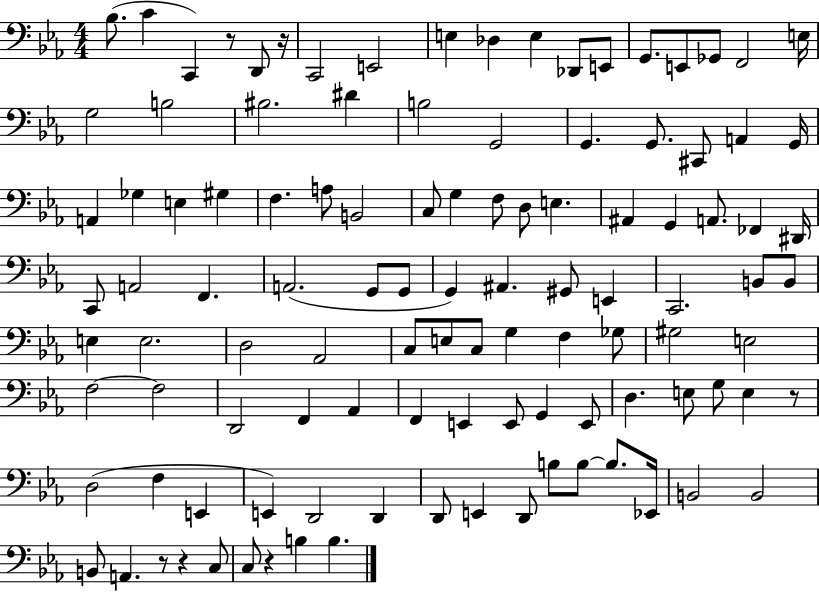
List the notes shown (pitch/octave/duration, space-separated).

Bb3/e. C4/q C2/q R/e D2/e R/s C2/h E2/h E3/q Db3/q E3/q Db2/e E2/e G2/e. E2/e Gb2/e F2/h E3/s G3/h B3/h B#3/h. D#4/q B3/h G2/h G2/q. G2/e. C#2/e A2/q G2/s A2/q Gb3/q E3/q G#3/q F3/q. A3/e B2/h C3/e G3/q F3/e D3/e E3/q. A#2/q G2/q A2/e. Fb2/q D#2/s C2/e A2/h F2/q. A2/h. G2/e G2/e G2/q A#2/q. G#2/e E2/q C2/h. B2/e B2/e E3/q E3/h. D3/h Ab2/h C3/e E3/e C3/e G3/q F3/q Gb3/e G#3/h E3/h F3/h F3/h D2/h F2/q Ab2/q F2/q E2/q E2/e G2/q E2/e D3/q. E3/e G3/e E3/q R/e D3/h F3/q E2/q E2/q D2/h D2/q D2/e E2/q D2/e B3/e B3/e B3/e. Eb2/s B2/h B2/h B2/e A2/q. R/e R/q C3/e C3/e R/q B3/q B3/q.